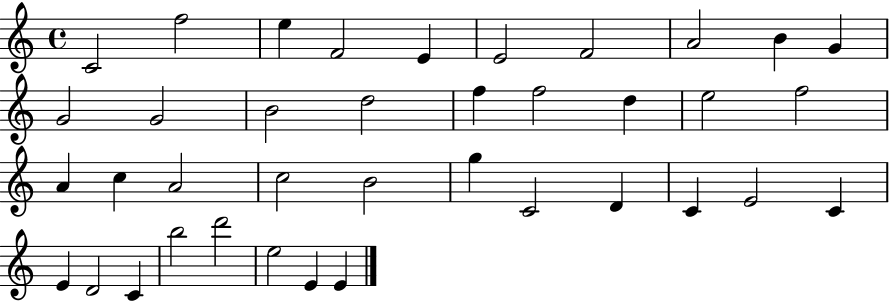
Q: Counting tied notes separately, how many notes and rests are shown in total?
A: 38